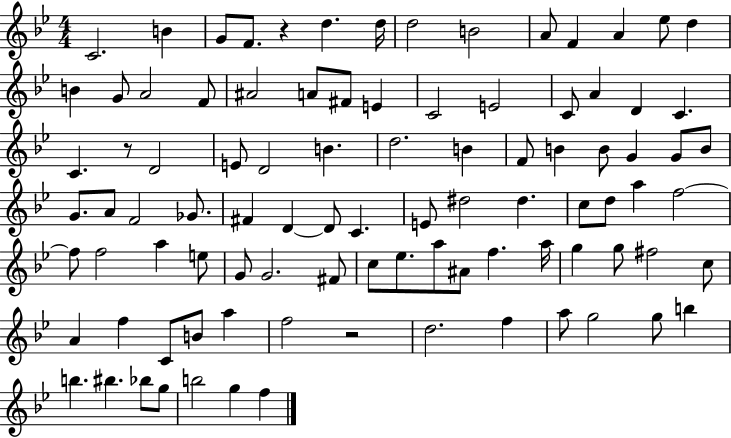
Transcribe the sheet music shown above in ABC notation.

X:1
T:
M:4/4
L:1/8
K:Bb
C6 =B2 | G F3/2 z2 d3 d/2 | d4 =B4 | A F2 A2 e d2 |
=B2 G A4 F | ^A4 =A ^F =E2 | C4 =E4 | C A2 D2 C3 |
C3 z D4 | =E D4 =B3 | d6 =B2 | F =B2 =B G2 G =B |
G3/2 A F4 _G3/2 | ^F2 D2- D C3 | =E ^d4 ^d3 | c d a2 f4- |
f f4 a2 =e | G G6 ^F | c e3/2 a ^A f3 =a/2 | g2 g ^f4 c |
A2 f2 C =B a2 | f4 z4 | d6 f2 | a g4 g =b2 |
=b3 ^b3 _b g | =b4 g2 f2 |]